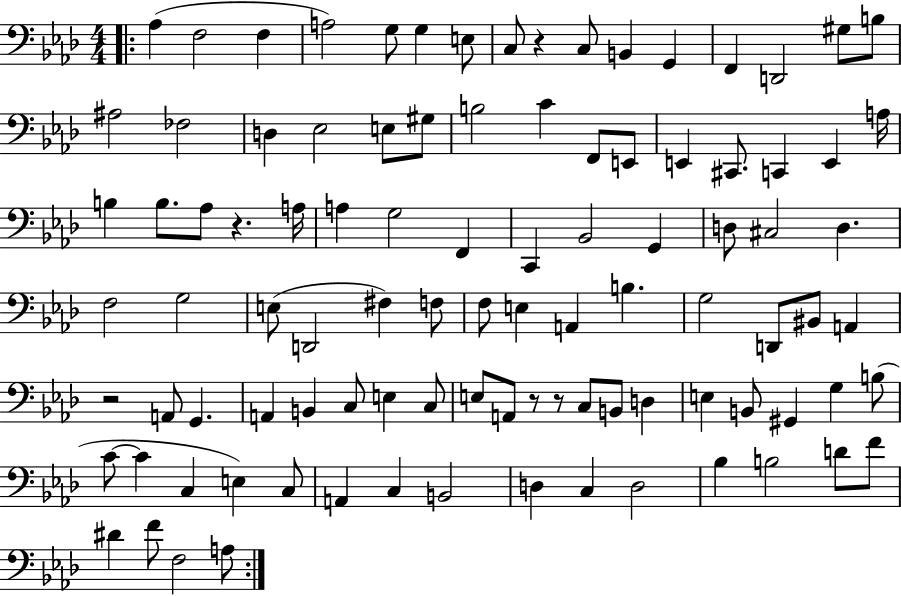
X:1
T:
M:4/4
L:1/8
K:Ab clef=bass
|: (A,2 F,4 F,2 | =A,4) G, G,2 =E, | C, z2 C, =B,,2 G,,2 | F,,2 =D,,4 ^G, =B, |
^A,4 _F,4 | =D,2 E,4 =E, ^G, | =B,4 C2 F,, =E,, | =E,,2 ^C,,3/2 =C,,2 =E,,2 =A,/2 |
=B,2 =B,3/2 A, z3 =A,/2 | =A,2 G,4 F,,2 | C,,2 B,,4 G,,2 | =D, ^C,4 =D,3 |
F,4 G,4 | (=E, =D,,4 ^F,2) =F, | F, =E,2 =A,,2 =B,3 | G,4 =D,, ^B,, =A,,2 |
z4 =A,, G,,3 | =A,,2 =B,,2 C, =E,2 C, | =E, =A,, z z C, =B,, =D,2 | =E,2 =B,, ^G,,2 =G,2 (=B, |
C- C2 C,2 =E,2) C, | =A,,2 C,2 =B,,4 | =D,2 C,2 =D,4 | B,2 =B,4 =D F |
^D2 F F,4 =A, :|